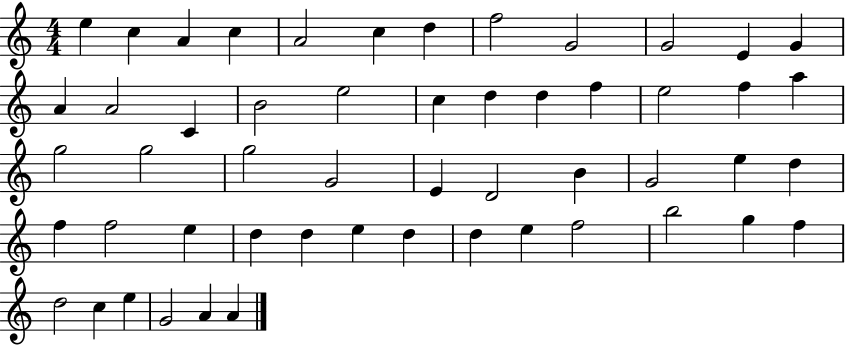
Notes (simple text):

E5/q C5/q A4/q C5/q A4/h C5/q D5/q F5/h G4/h G4/h E4/q G4/q A4/q A4/h C4/q B4/h E5/h C5/q D5/q D5/q F5/q E5/h F5/q A5/q G5/h G5/h G5/h G4/h E4/q D4/h B4/q G4/h E5/q D5/q F5/q F5/h E5/q D5/q D5/q E5/q D5/q D5/q E5/q F5/h B5/h G5/q F5/q D5/h C5/q E5/q G4/h A4/q A4/q